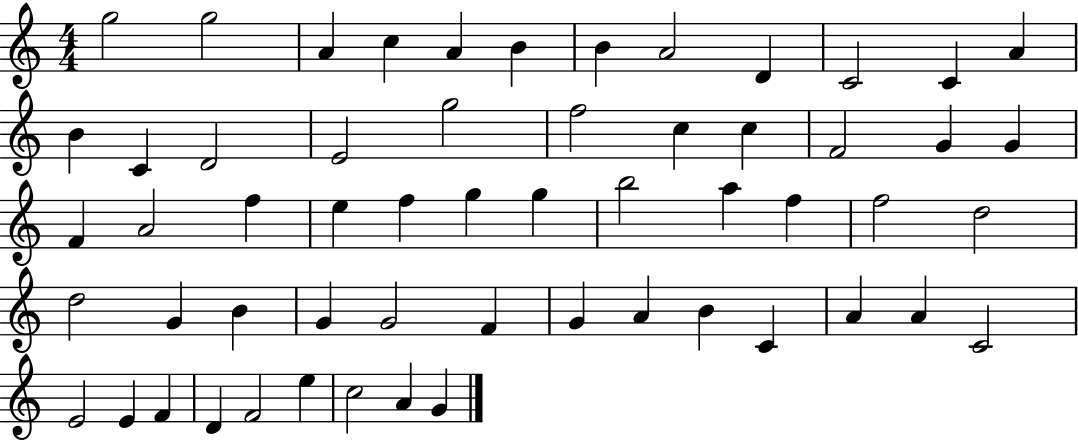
X:1
T:
M:4/4
L:1/8
K:C
g4 g4 | A2 c2 A2 B2 | B2 A4 D2 | C4 C2 A2 |
B2 C2 D4 | E4 g4 | f4 c2 c2 | F4 G2 G2 |
F2 A4 f2 | e2 f2 g2 g2 | b4 a2 f2 | f4 d4 |
d4 G2 B2 | G2 G4 F2 | G2 A2 B2 C2 | A2 A2 C4 |
E4 E2 F2 | D2 F4 e2 | c4 A2 G2 |]